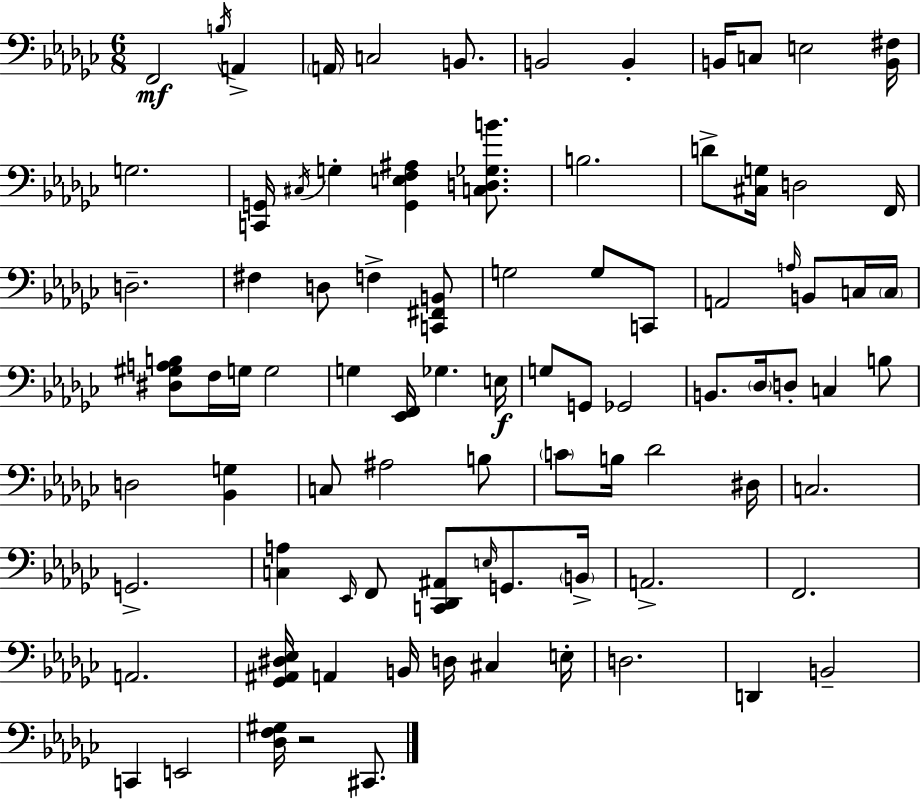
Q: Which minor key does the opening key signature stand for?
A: Eb minor